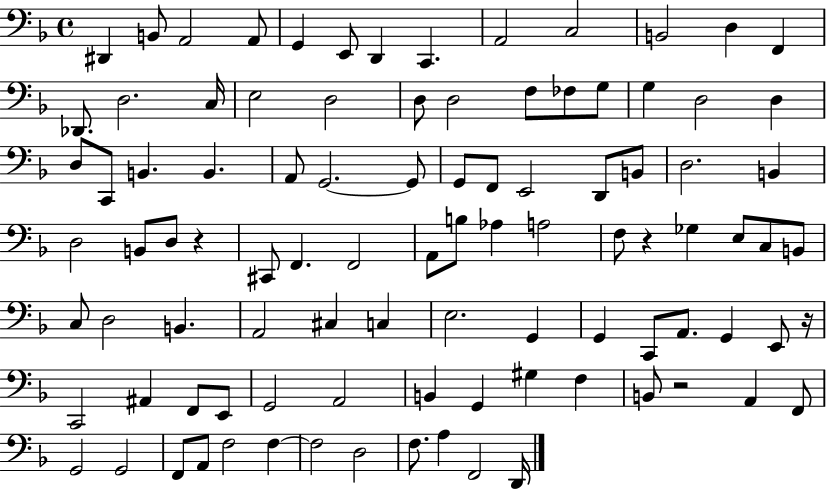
X:1
T:
M:C
L:1/8
K:F clef=bass
^D,,2 =B,, A,,4 A,, | G,,2 E,, D,,2 C,,3 | A,,4 C,4 | =B,,4 D,2 F,,2 |
_D,,3/2 =D,6 C,/2 | E,4 D,4 | D, D,4 F, _F, G, | G,2 D,4 D,2 |
D, C,, =B,,3 =B,,3 | A,, G,,6- G,, | G,, F,, E,,4 D,, =B,, | D,6 =B,,2 |
D,4 =B,, D, z2 | ^C,, F,,3 F,,4 | A,, =B, _A,2 =A,4 | F, z2 _G,2 E, C, =B,, |
C, D,4 =B,,3 | A,,4 ^C,2 =C,2 | E,6 G,,2 | G,,2 C,, A,,3/2 G,,2 E,, z/2 |
C,,4 ^A,,2 F,, E,, | G,,4 A,,4 | =B,,2 G,,2 ^G,2 F,2 | =B,, z4 A,,2 F,, |
G,,4 G,,4 | F,, A,, F,4 F,2- | F,4 D,4 | F,3/2 A,2 F,,4 D,,/2 |]